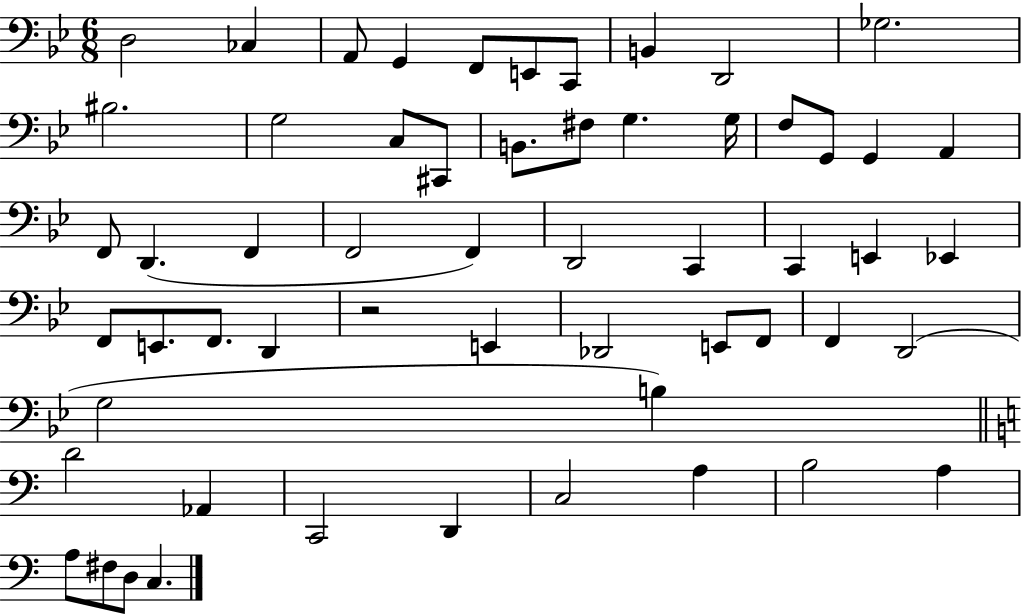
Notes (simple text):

D3/h Cb3/q A2/e G2/q F2/e E2/e C2/e B2/q D2/h Gb3/h. B#3/h. G3/h C3/e C#2/e B2/e. F#3/e G3/q. G3/s F3/e G2/e G2/q A2/q F2/e D2/q. F2/q F2/h F2/q D2/h C2/q C2/q E2/q Eb2/q F2/e E2/e. F2/e. D2/q R/h E2/q Db2/h E2/e F2/e F2/q D2/h G3/h B3/q D4/h Ab2/q C2/h D2/q C3/h A3/q B3/h A3/q A3/e F#3/e D3/e C3/q.